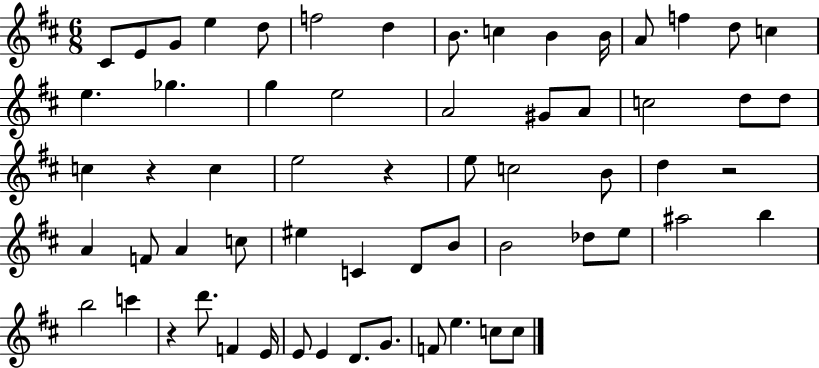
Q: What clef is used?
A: treble